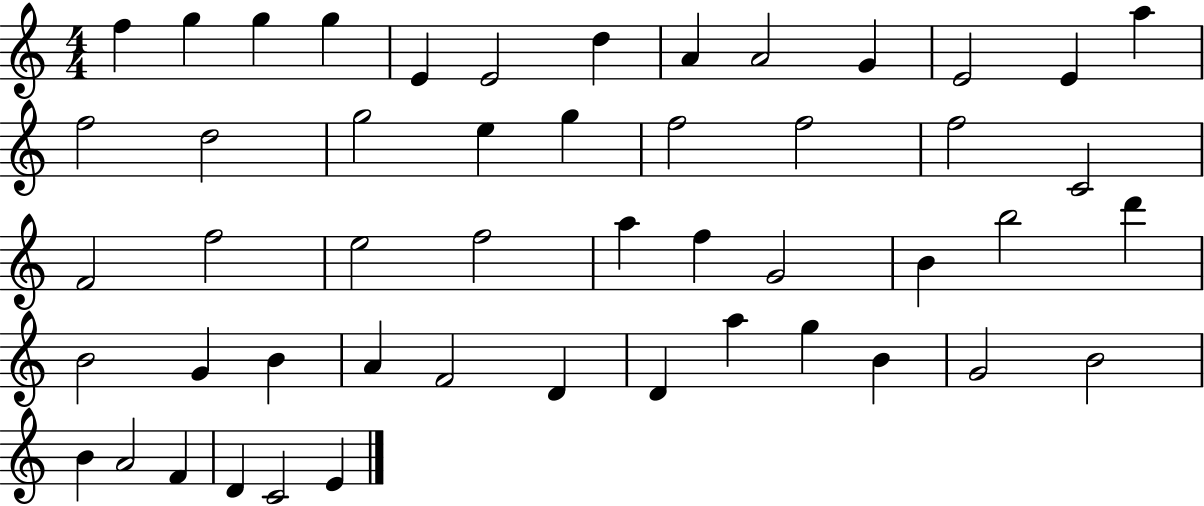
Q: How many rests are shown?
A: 0